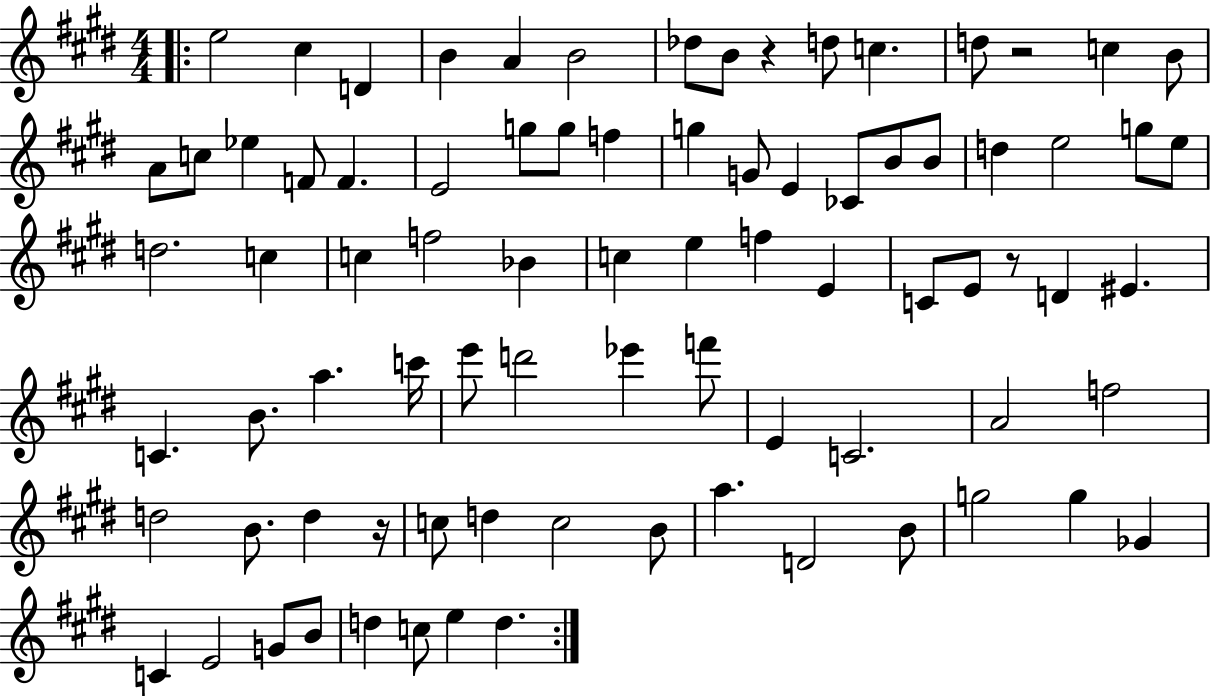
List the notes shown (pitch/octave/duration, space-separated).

E5/h C#5/q D4/q B4/q A4/q B4/h Db5/e B4/e R/q D5/e C5/q. D5/e R/h C5/q B4/e A4/e C5/e Eb5/q F4/e F4/q. E4/h G5/e G5/e F5/q G5/q G4/e E4/q Cb4/e B4/e B4/e D5/q E5/h G5/e E5/e D5/h. C5/q C5/q F5/h Bb4/q C5/q E5/q F5/q E4/q C4/e E4/e R/e D4/q E#4/q. C4/q. B4/e. A5/q. C6/s E6/e D6/h Eb6/q F6/e E4/q C4/h. A4/h F5/h D5/h B4/e. D5/q R/s C5/e D5/q C5/h B4/e A5/q. D4/h B4/e G5/h G5/q Gb4/q C4/q E4/h G4/e B4/e D5/q C5/e E5/q D5/q.